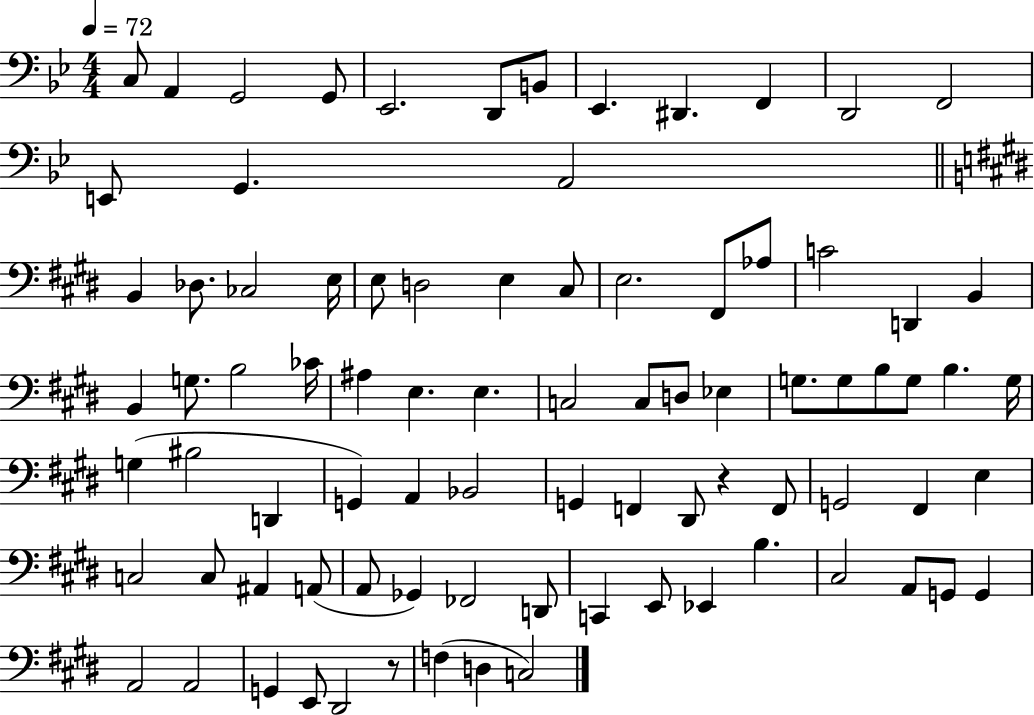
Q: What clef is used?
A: bass